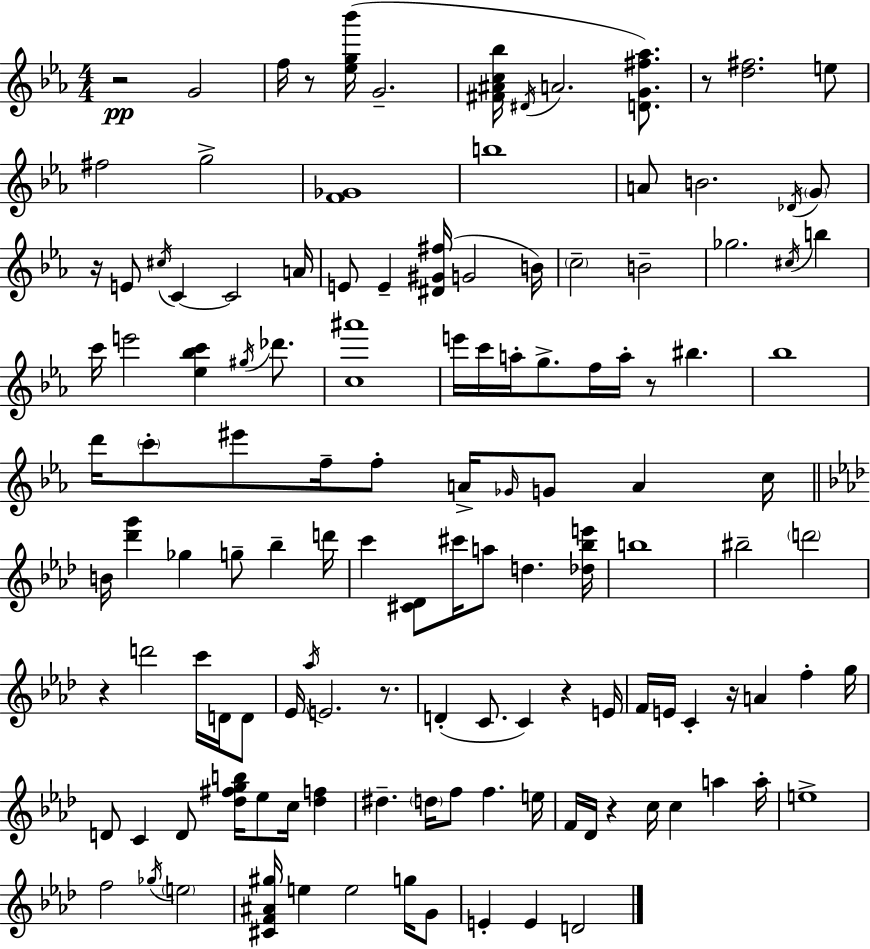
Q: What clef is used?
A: treble